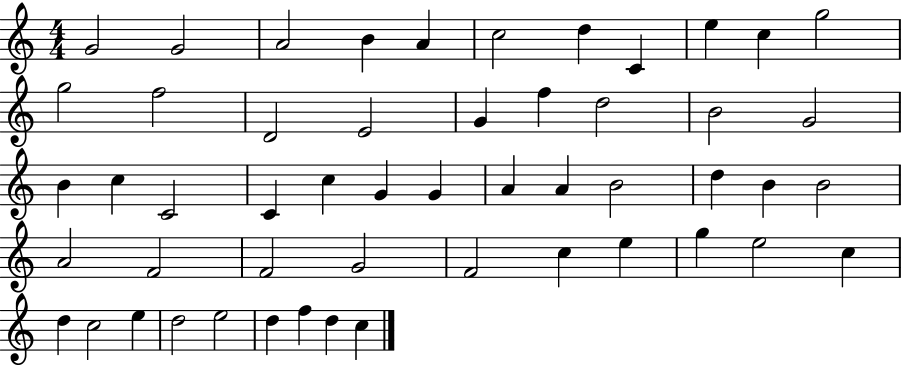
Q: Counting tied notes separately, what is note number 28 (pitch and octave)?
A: A4